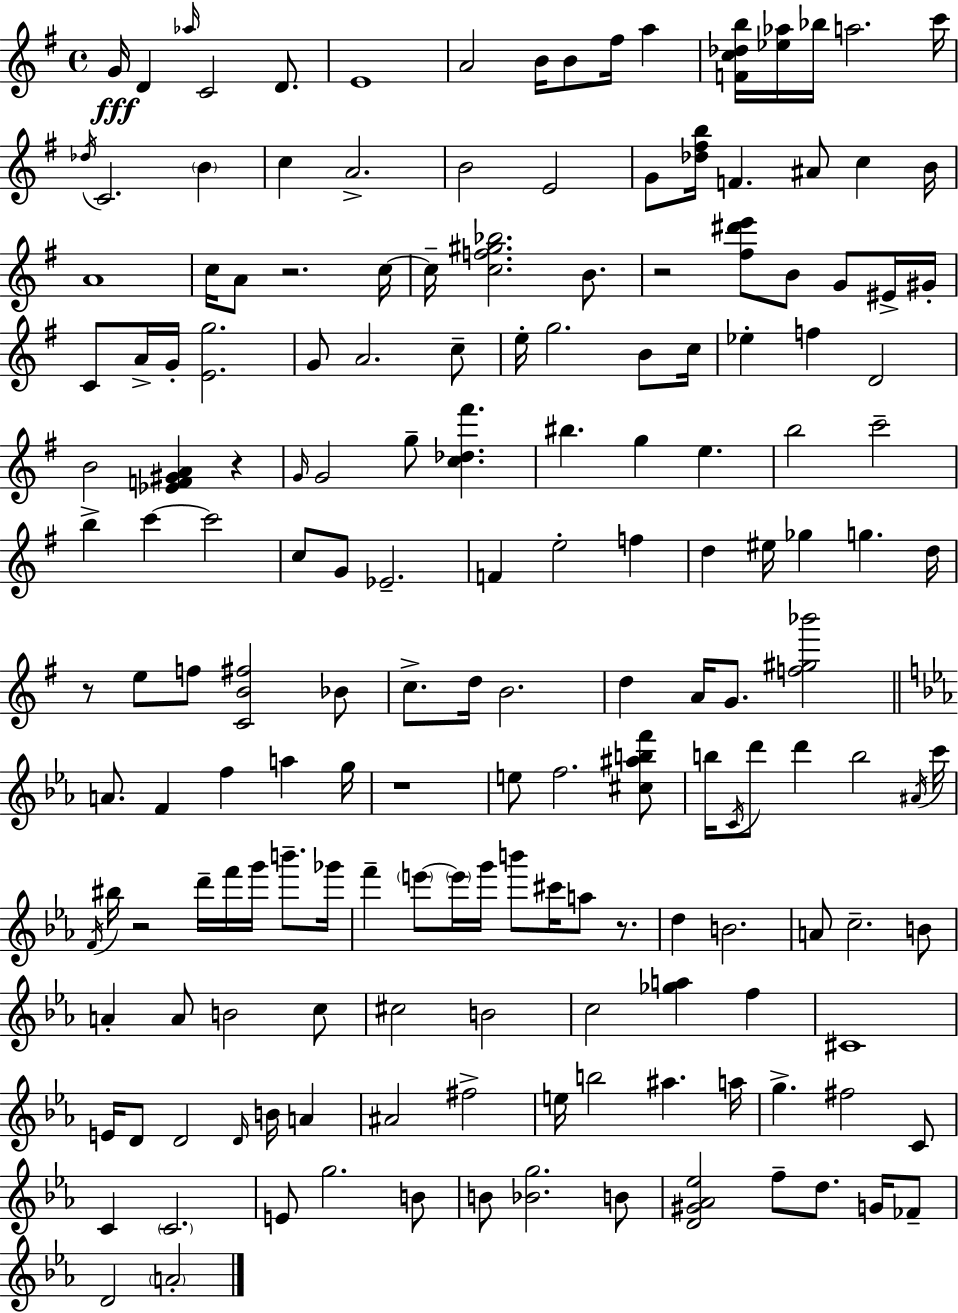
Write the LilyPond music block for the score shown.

{
  \clef treble
  \time 4/4
  \defaultTimeSignature
  \key e \minor
  g'16\fff d'4 \grace { aes''16 } c'2 d'8. | e'1 | a'2 b'16 b'8 fis''16 a''4 | <f' c'' des'' b''>16 <ees'' aes''>16 bes''16 a''2. c'''16 | \break \acciaccatura { des''16 } c'2. \parenthesize b'4 | c''4 a'2.-> | b'2 e'2 | g'8 <des'' fis'' b''>16 f'4. ais'8 c''4 b'16 | \break a'1 | c''16 a'8 r2. c''16~ | c''16-- <c'' f'' gis'' bes''>2. b'8. | r2 <fis'' dis''' e'''>8 b'8 g'8 eis'16-> gis'16-. | \break c'8 a'16-> g'16-. <e' g''>2. | g'8 a'2. c''8-- | e''16-. g''2. b'8 c''16 | ees''4-. f''4 d'2 | \break b'2 <ees' f' gis' a'>4 r4 | \grace { g'16 } g'2 g''8-- <c'' des'' fis'''>4. | bis''4. g''4 e''4. | b''2 c'''2-- | \break b''4-> c'''4~ c'''2 | c''8 g'8 ees'2.-- | f'4 e''2-. f''4 | d''4 eis''16 ges''4 g''4. d''16 | \break r8 e''8 f''8 <c' b' fis''>2 bes'8 | c''8.-> d''16 b'2. | d''4 a'16 g'8. <f'' gis'' bes'''>2 | \bar "||" \break \key c \minor a'8. f'4 f''4 a''4 g''16 | r1 | e''8 f''2. <cis'' ais'' b'' f'''>8 | b''16 \acciaccatura { c'16 } d'''8 d'''4 b''2 \acciaccatura { ais'16 } c'''16 | \break \acciaccatura { f'16 } bis''16 r2 d'''16-- f'''16 g'''16 b'''8.-- ges'''16 | f'''4-- \parenthesize e'''8~ \parenthesize e'''16 g'''16 b'''8 cis'''16 a''8 r8. | d''4 b'2. | a'8 c''2.-- b'8 | \break a'4-. a'8 b'2 c''8 | cis''2 b'2 | c''2 <ges'' a''>4 f''4 | cis'1 | \break e'16 d'8 d'2 \grace { d'16 } b'16 a'4 | ais'2 fis''2-> | e''16 b''2 ais''4. a''16 | g''4.-> fis''2 c'8 | \break c'4 \parenthesize c'2. | e'8 g''2. b'8 | b'8 <bes' g''>2. b'8 | <d' gis' aes' ees''>2 f''8-- d''8. g'16 fes'8-- | \break d'2 \parenthesize a'2-. | \bar "|."
}